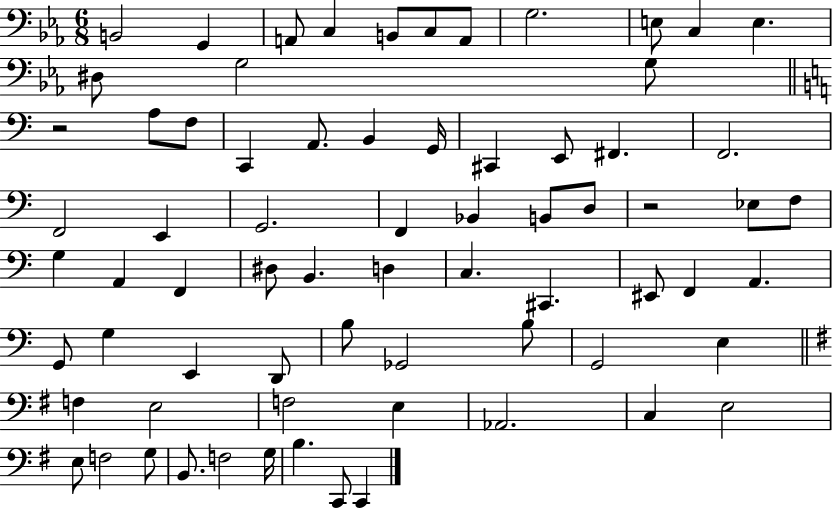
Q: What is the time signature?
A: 6/8